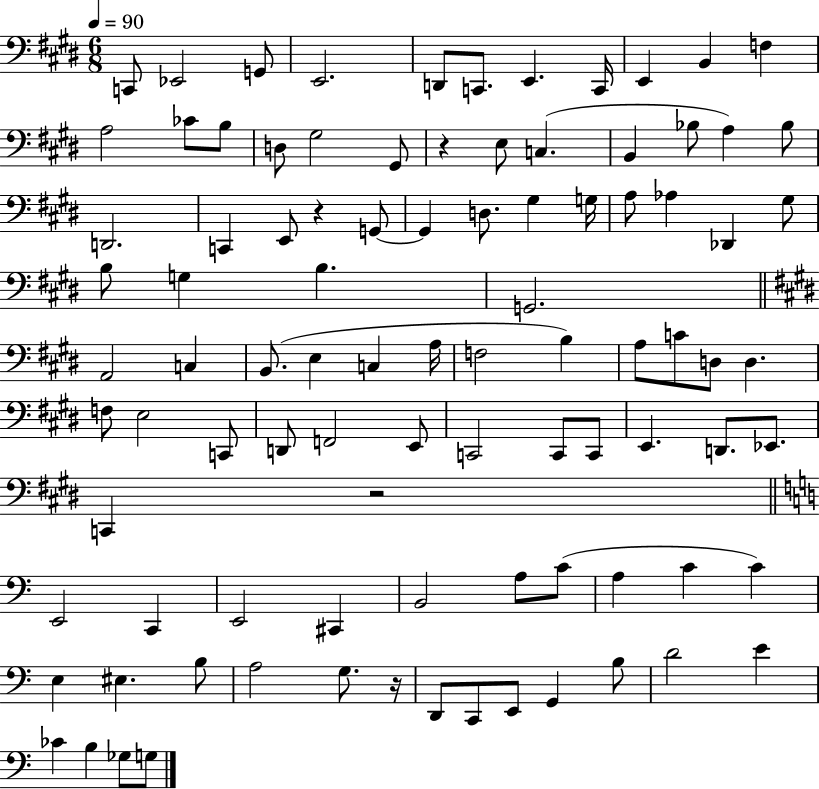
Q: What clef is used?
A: bass